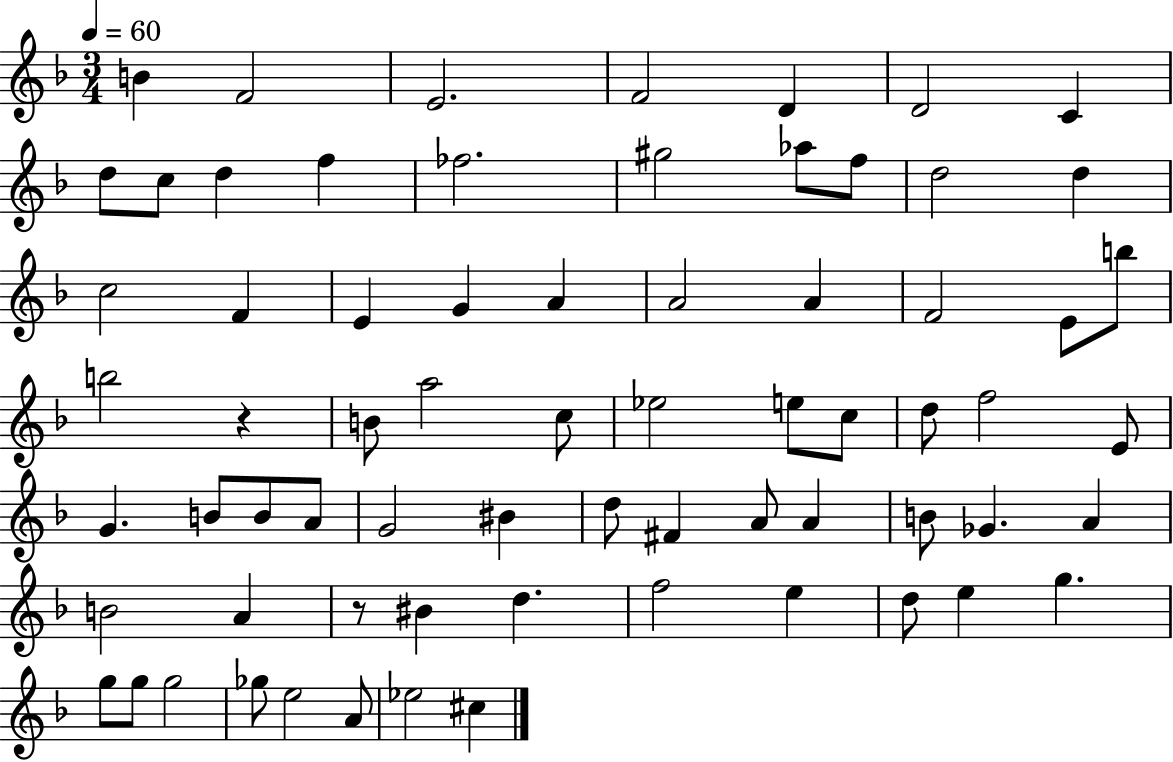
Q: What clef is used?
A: treble